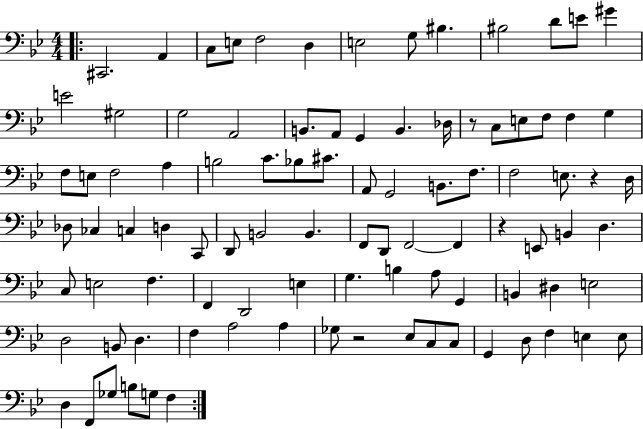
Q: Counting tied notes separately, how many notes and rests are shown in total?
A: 95